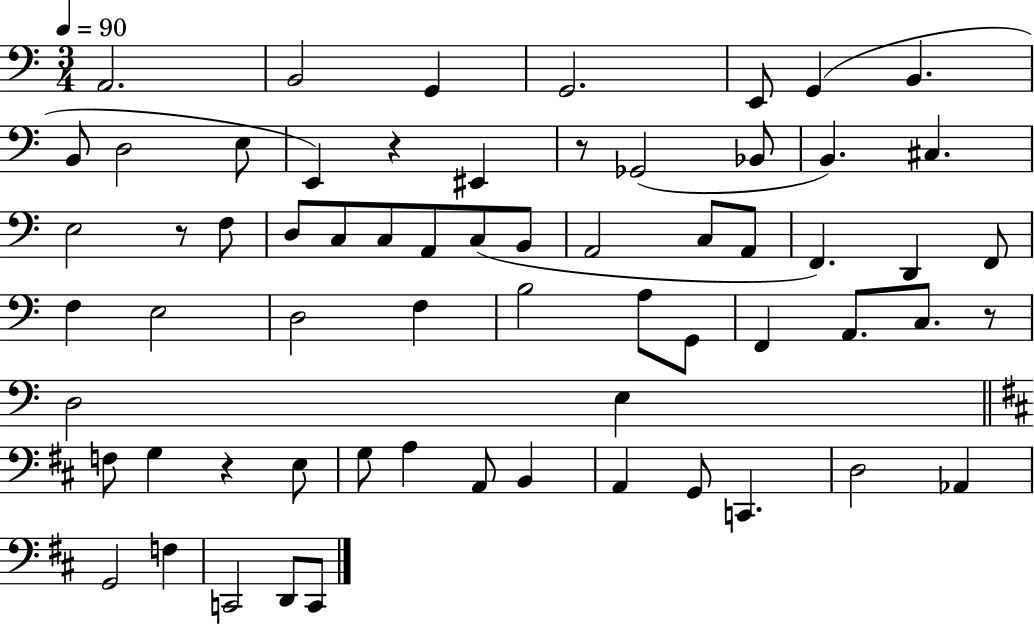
X:1
T:
M:3/4
L:1/8
Q:1/4=90
K:C clef=bass
A,,6 | B,,4 G,,2 | G,,6 | E,, (G,,2 B,,3 |
B,, D,4 E, | E,,2) z2 ^E,,2 | z (_G,,4 _B,, | B,,3) ^C,3 |
E,4 z F, | D, C, C, A,, (C, B,, | A,,4 C, A,, | F,,3) D,,2 F,, |
F,2 E,4 | D,4 F,2 | B,4 A, G,, | F,,2 A,,3/2 C,3/2 z |
D,4 E,2 ||
K:D clef=bass
=F, G,2 z2 E, | G, A,2 A,, B,,2 | A,,2 G,, =C,,3 | D,4 _A,,2 |
G,,4 =F,2 | =C,,4 D,, =C,, |]